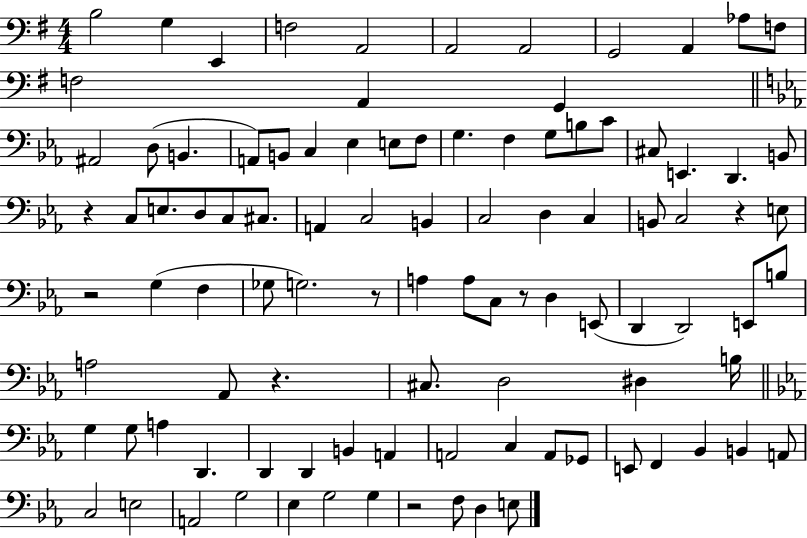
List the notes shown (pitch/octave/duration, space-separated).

B3/h G3/q E2/q F3/h A2/h A2/h A2/h G2/h A2/q Ab3/e F3/e F3/h A2/q G2/q A#2/h D3/e B2/q. A2/e B2/e C3/q Eb3/q E3/e F3/e G3/q. F3/q G3/e B3/e C4/e C#3/e E2/q. D2/q. B2/e R/q C3/e E3/e. D3/e C3/e C#3/e. A2/q C3/h B2/q C3/h D3/q C3/q B2/e C3/h R/q E3/e R/h G3/q F3/q Gb3/e G3/h. R/e A3/q A3/e C3/e R/e D3/q E2/e D2/q D2/h E2/e B3/e A3/h Ab2/e R/q. C#3/e. D3/h D#3/q B3/s G3/q G3/e A3/q D2/q. D2/q D2/q B2/q A2/q A2/h C3/q A2/e Gb2/e E2/e F2/q Bb2/q B2/q A2/e C3/h E3/h A2/h G3/h Eb3/q G3/h G3/q R/h F3/e D3/q E3/e